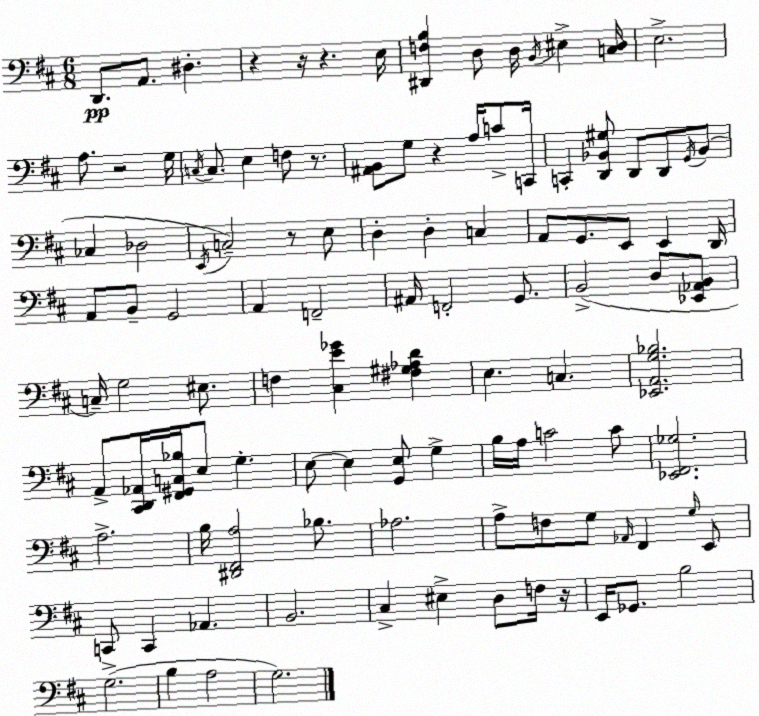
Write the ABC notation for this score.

X:1
T:
M:6/8
L:1/8
K:D clef=bass
!pp!D,,3/2 A,,3/2 .^D,3 | z2 z/2 z3 E,/2 | [^D,,=F,B,]2 =D, =D,/2 {/B,,/2} !accent!^E,2 [=C,=D,]/2 | !accent!E,6 |
A,3/2 z4 G,/2 | {/=C,/2} =C,3/2 E,2 =F, z3/2 | [^A,,B,,] G, z2 =A,/2 !accent!=C =C,,/2 | .=C,,2 [D,,_B,,^G,] D,, D,, {/=G,,/2} (_B,, |
_C,2 _D,4 | {/E,,/2} !tenuto!=C,4) z E, | .D,2 .D,2 =C,2 | A,, G,,3/2 E,, E,,2 D,,/2 |
A,, !tenuto!B,, G,,4 | A,,2 !tenuto!=F,,4 | ^A,,/2 .=F,,4 G,,3/2 | (!accent!B,,4 D, [_E,,_A,,B,,] |
!tenuto!=C,/2) G,4 ^E,3/2 | =F,2 [C,E_G]2 [^F,^G,_A,D]2 | E,3 =C,3 | [_E,,A,,G,_B,]6 |
!accent!A,, [C,,D,,_A,,]/2 [F,,^G,,=C,_B,]/2 E, .=G,3 | E,- E,2 [G,,E,] !accent!G,2 | B,/2 A,/2 =C4 =C | [_E,,F,,_G,]6 |
!accent!A,6 | B,/2 [^D,,F,,A,]4 _B,3/2 | _A,6 | !accent!A, =F, G, {_A,,/2} ^F,,2 {G,/2} E,, |
=C,, =C,,2 _A,,3 | B,,6 | !accent!C,2 !accent!^E,2 D, =F,/2 z/2 | E,,/2 _G,,3/2 B,4 |
(!accent!G,6 | B,2 A,4 | G,6) |]